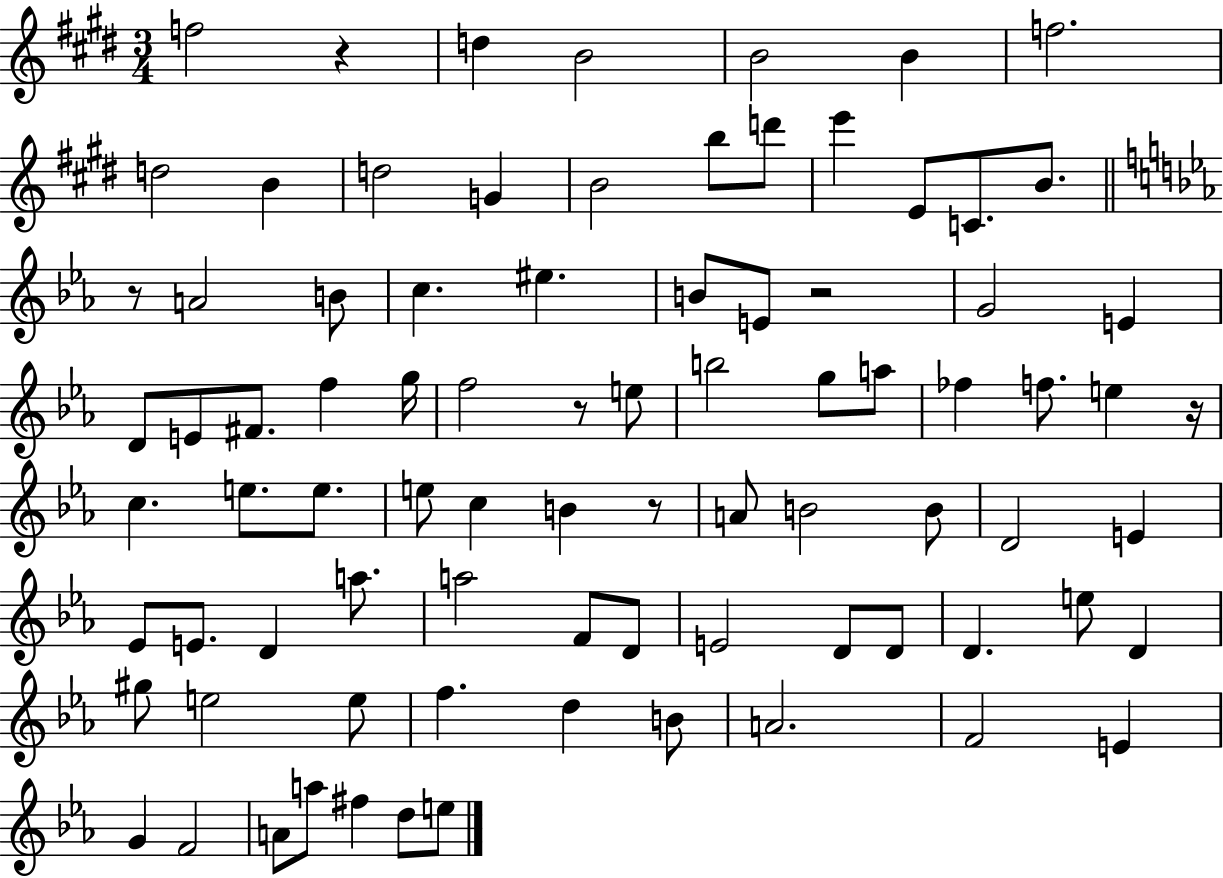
F5/h R/q D5/q B4/h B4/h B4/q F5/h. D5/h B4/q D5/h G4/q B4/h B5/e D6/e E6/q E4/e C4/e. B4/e. R/e A4/h B4/e C5/q. E#5/q. B4/e E4/e R/h G4/h E4/q D4/e E4/e F#4/e. F5/q G5/s F5/h R/e E5/e B5/h G5/e A5/e Fb5/q F5/e. E5/q R/s C5/q. E5/e. E5/e. E5/e C5/q B4/q R/e A4/e B4/h B4/e D4/h E4/q Eb4/e E4/e. D4/q A5/e. A5/h F4/e D4/e E4/h D4/e D4/e D4/q. E5/e D4/q G#5/e E5/h E5/e F5/q. D5/q B4/e A4/h. F4/h E4/q G4/q F4/h A4/e A5/e F#5/q D5/e E5/e